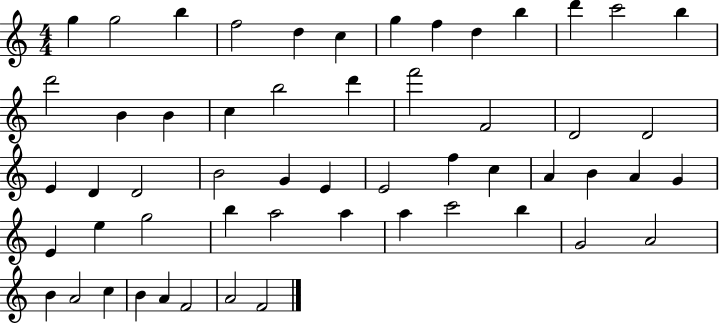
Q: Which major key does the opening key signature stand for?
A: C major